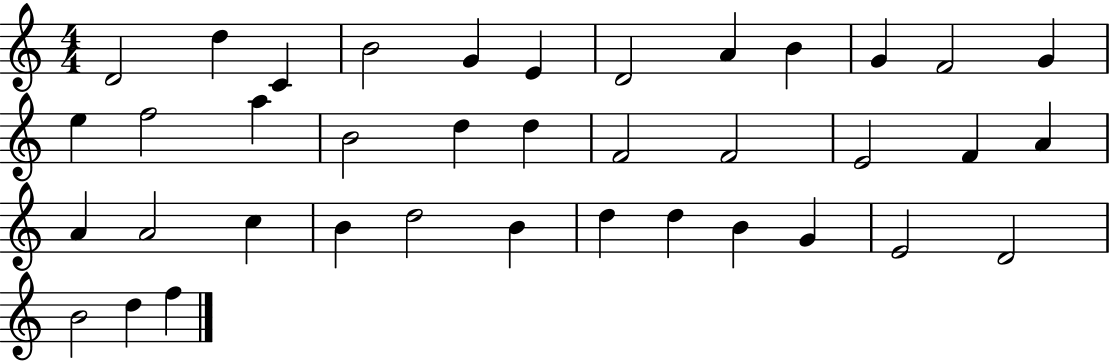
{
  \clef treble
  \numericTimeSignature
  \time 4/4
  \key c \major
  d'2 d''4 c'4 | b'2 g'4 e'4 | d'2 a'4 b'4 | g'4 f'2 g'4 | \break e''4 f''2 a''4 | b'2 d''4 d''4 | f'2 f'2 | e'2 f'4 a'4 | \break a'4 a'2 c''4 | b'4 d''2 b'4 | d''4 d''4 b'4 g'4 | e'2 d'2 | \break b'2 d''4 f''4 | \bar "|."
}